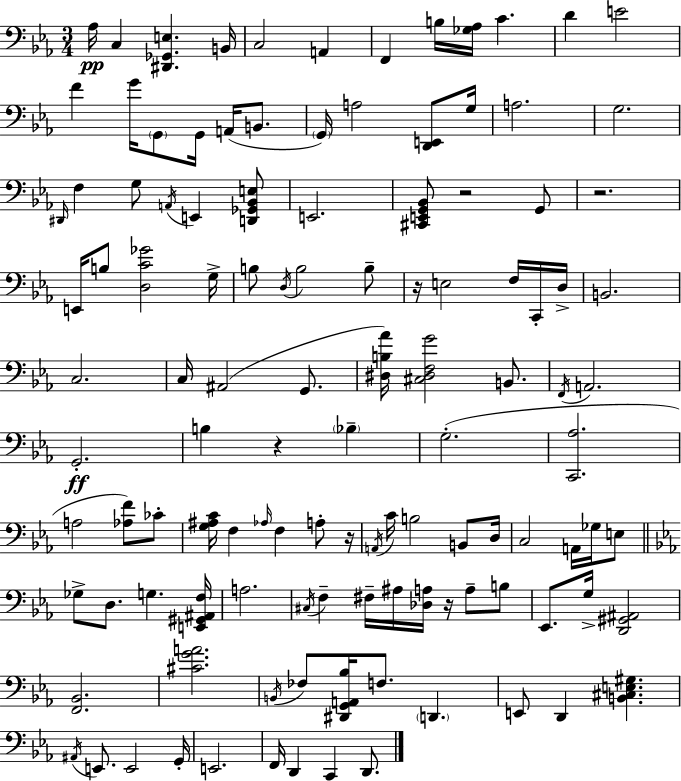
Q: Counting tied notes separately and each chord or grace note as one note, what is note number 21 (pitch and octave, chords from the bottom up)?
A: [D2,E2]